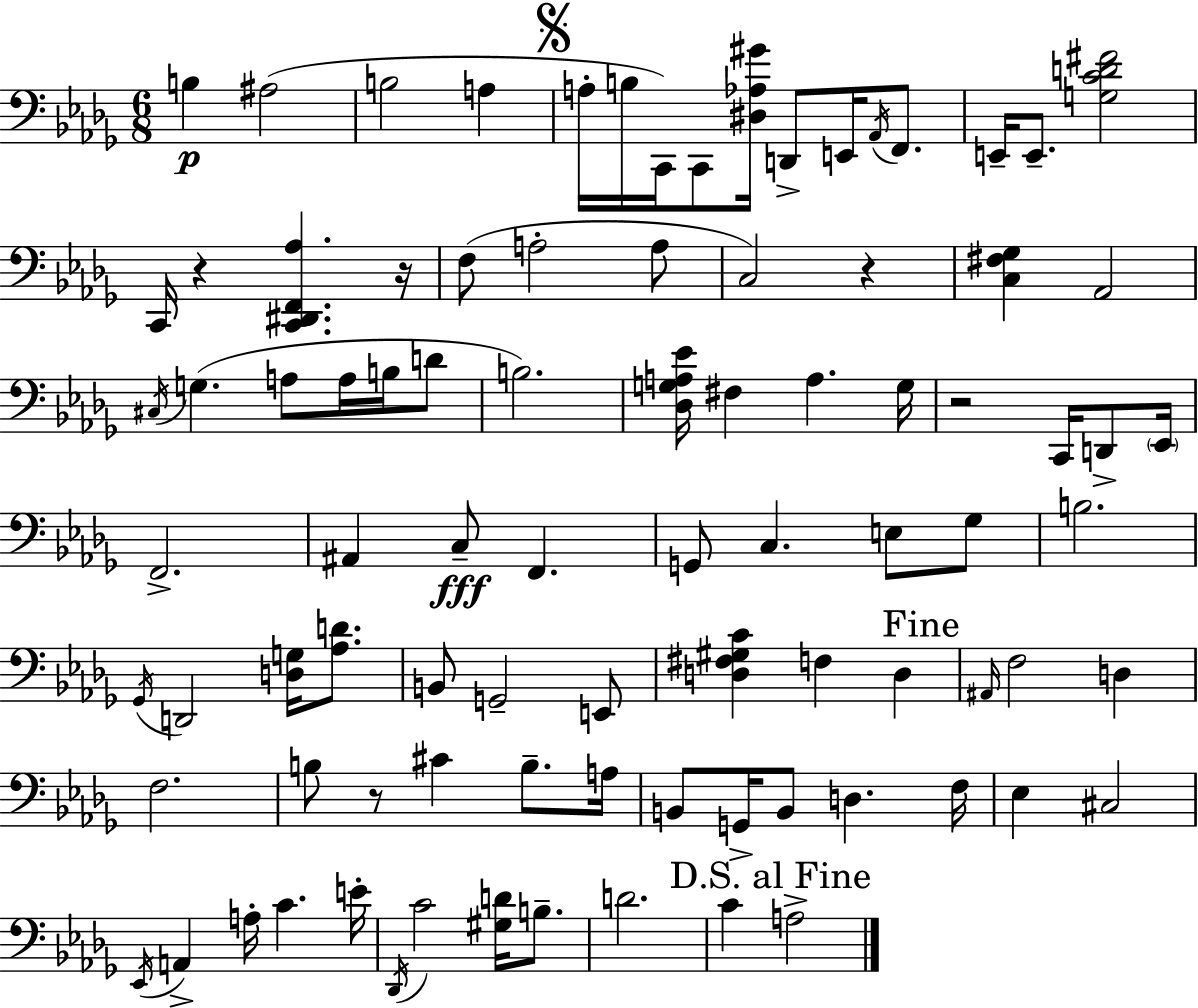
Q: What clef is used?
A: bass